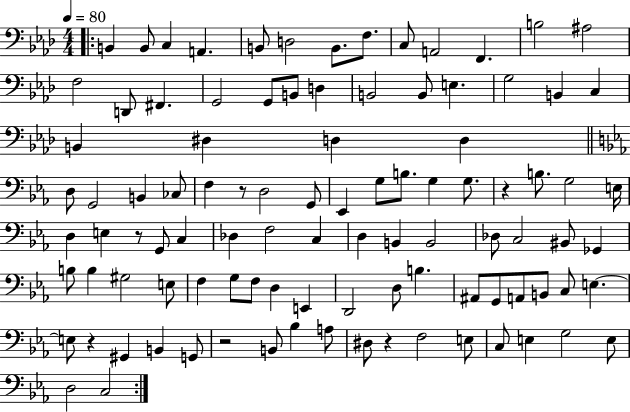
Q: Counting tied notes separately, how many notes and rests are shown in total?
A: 99